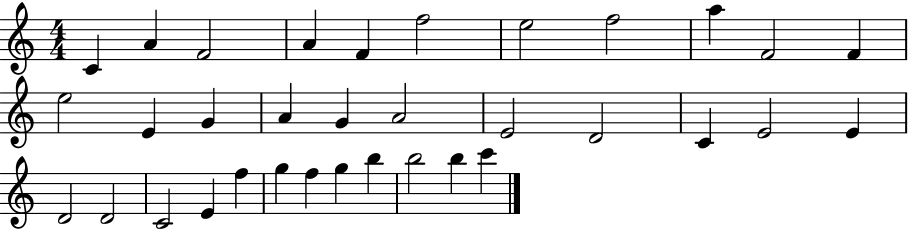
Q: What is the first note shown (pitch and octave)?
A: C4